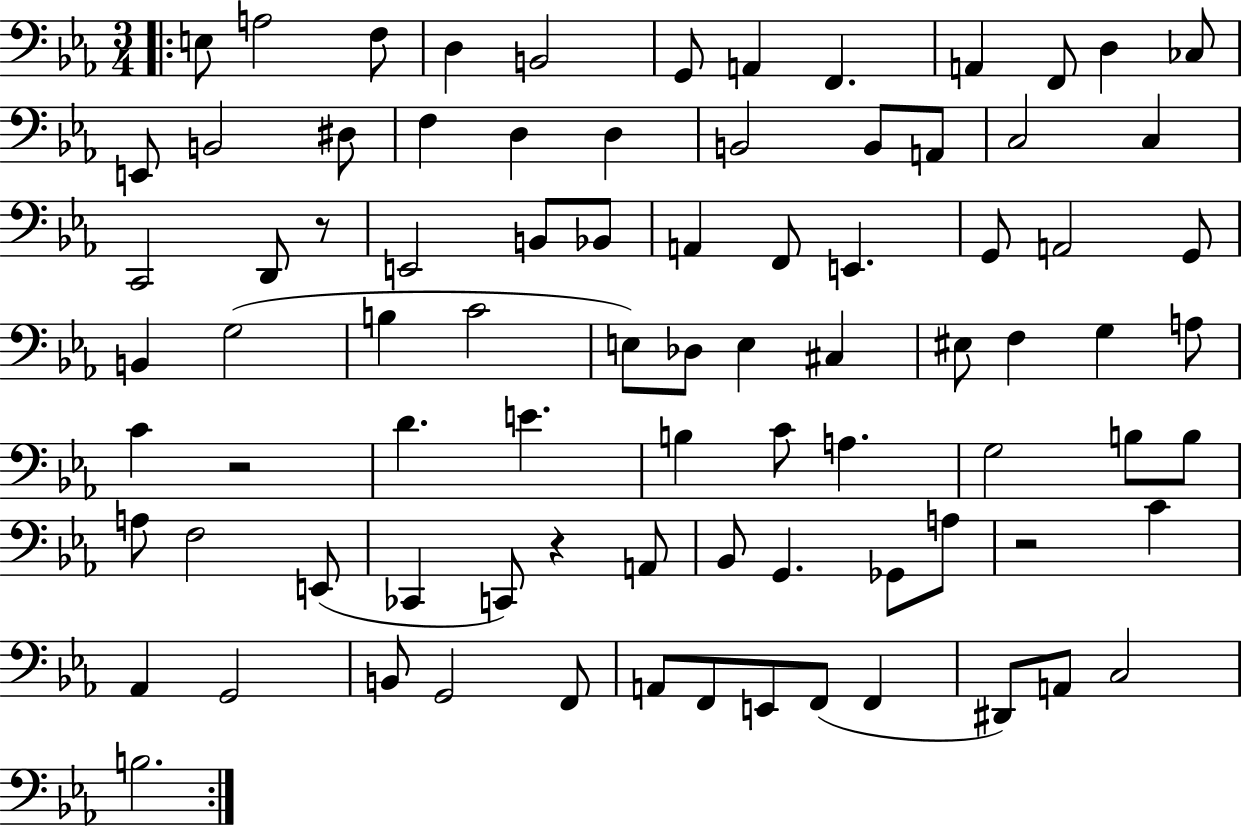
E3/e A3/h F3/e D3/q B2/h G2/e A2/q F2/q. A2/q F2/e D3/q Cb3/e E2/e B2/h D#3/e F3/q D3/q D3/q B2/h B2/e A2/e C3/h C3/q C2/h D2/e R/e E2/h B2/e Bb2/e A2/q F2/e E2/q. G2/e A2/h G2/e B2/q G3/h B3/q C4/h E3/e Db3/e E3/q C#3/q E#3/e F3/q G3/q A3/e C4/q R/h D4/q. E4/q. B3/q C4/e A3/q. G3/h B3/e B3/e A3/e F3/h E2/e Cb2/q C2/e R/q A2/e Bb2/e G2/q. Gb2/e A3/e R/h C4/q Ab2/q G2/h B2/e G2/h F2/e A2/e F2/e E2/e F2/e F2/q D#2/e A2/e C3/h B3/h.